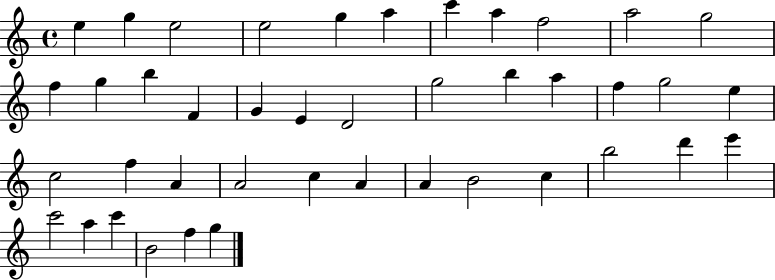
{
  \clef treble
  \time 4/4
  \defaultTimeSignature
  \key c \major
  e''4 g''4 e''2 | e''2 g''4 a''4 | c'''4 a''4 f''2 | a''2 g''2 | \break f''4 g''4 b''4 f'4 | g'4 e'4 d'2 | g''2 b''4 a''4 | f''4 g''2 e''4 | \break c''2 f''4 a'4 | a'2 c''4 a'4 | a'4 b'2 c''4 | b''2 d'''4 e'''4 | \break c'''2 a''4 c'''4 | b'2 f''4 g''4 | \bar "|."
}